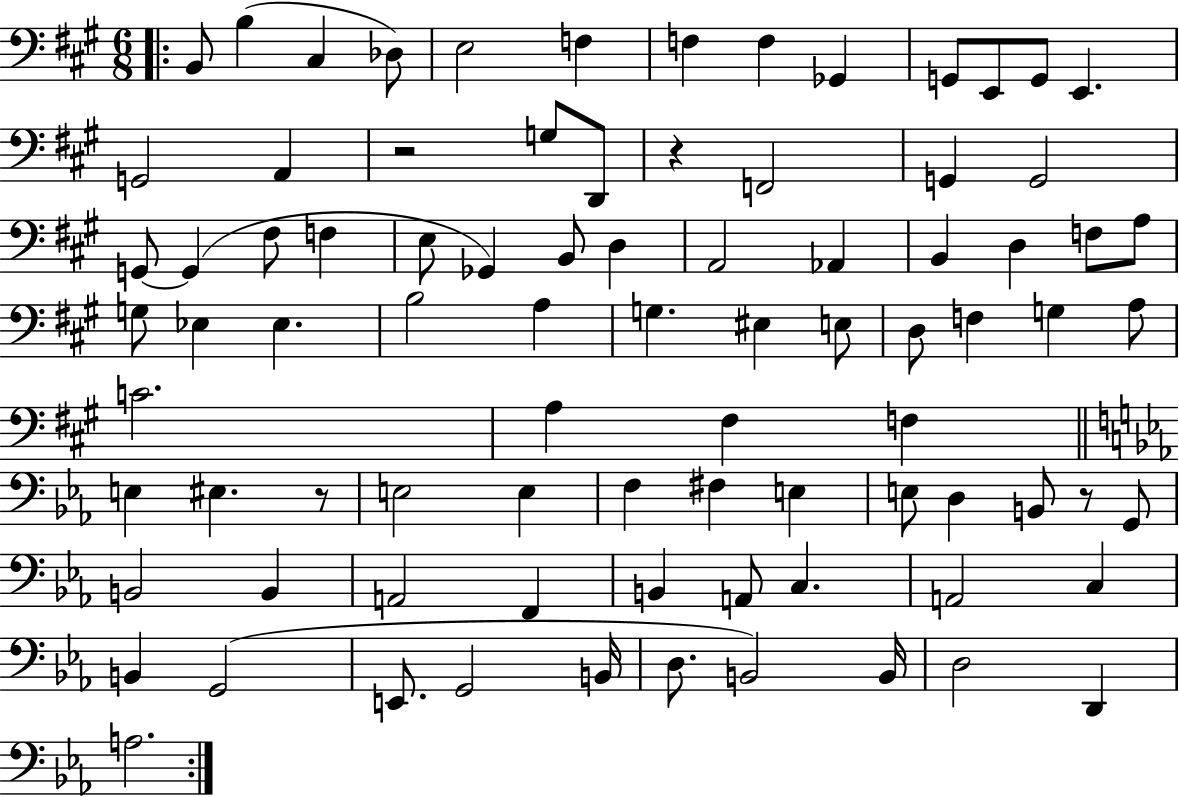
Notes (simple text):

B2/e B3/q C#3/q Db3/e E3/h F3/q F3/q F3/q Gb2/q G2/e E2/e G2/e E2/q. G2/h A2/q R/h G3/e D2/e R/q F2/h G2/q G2/h G2/e G2/q F#3/e F3/q E3/e Gb2/q B2/e D3/q A2/h Ab2/q B2/q D3/q F3/e A3/e G3/e Eb3/q Eb3/q. B3/h A3/q G3/q. E#3/q E3/e D3/e F3/q G3/q A3/e C4/h. A3/q F#3/q F3/q E3/q E#3/q. R/e E3/h E3/q F3/q F#3/q E3/q E3/e D3/q B2/e R/e G2/e B2/h B2/q A2/h F2/q B2/q A2/e C3/q. A2/h C3/q B2/q G2/h E2/e. G2/h B2/s D3/e. B2/h B2/s D3/h D2/q A3/h.